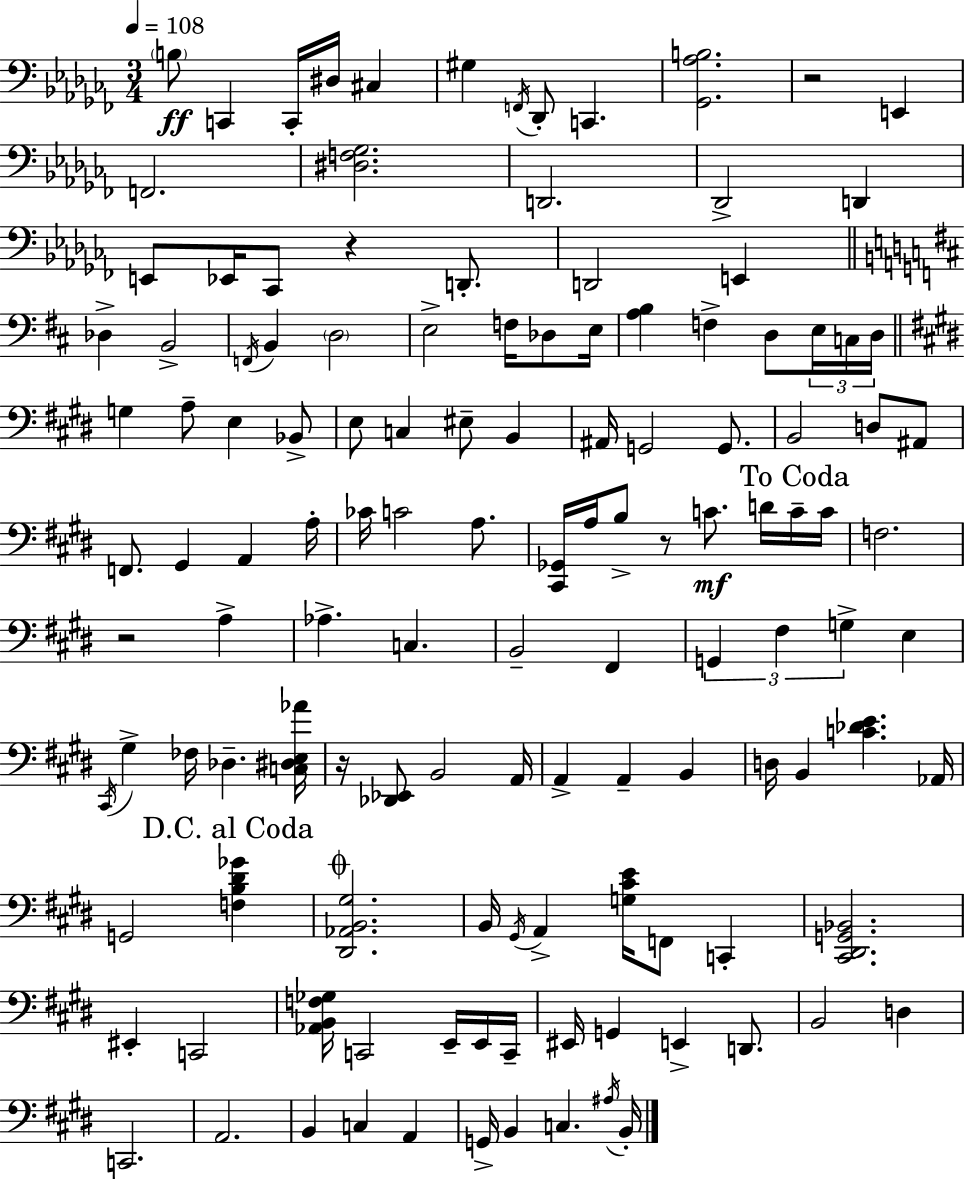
B3/e C2/q C2/s D#3/s C#3/q G#3/q {F2/s} Db2/e C2/q. [Gb2,Ab3,B3]/h. R/h E2/q F2/h. [D#3,F3,Gb3]/h. D2/h. Db2/h D2/q E2/e Eb2/s Cb2/e R/q D2/e. D2/h E2/q Db3/q B2/h {F2/s} B2/q D3/h E3/h F3/s Db3/e E3/s [A3,B3]/q F3/q D3/e 3(E3/s C3/s D3/s) G3/q A3/e E3/q Bb2/e E3/e C3/q E#3/e B2/q A#2/s G2/h G2/e. B2/h D3/e A#2/e F2/e. G#2/q A2/q A3/s Cb4/s C4/h A3/e. [C#2,Gb2]/s A3/s B3/e R/e C4/e. D4/s C4/s C4/s F3/h. R/h A3/q Ab3/q. C3/q. B2/h F#2/q 3(G2/q F#3/q G3/q) E3/q {C#2/s} G#3/q Fb3/s Db3/q. [C3,D#3,E3,Ab4]/s R/s [Db2,Eb2]/e B2/h A2/s A2/q A2/q B2/q D3/s B2/q [C4,Db4,E4]/q. Ab2/s G2/h [F3,B3,D#4,Gb4]/q [D#2,Ab2,B2,G#3]/h. B2/s {G#2/s} A2/q [G3,C#4,E4]/s F2/e C2/q [C#2,D#2,G2,Bb2]/h. E#2/q C2/h [Ab2,B2,F3,Gb3]/s C2/h E2/s E2/s C2/s E#2/s G2/q E2/q D2/e. B2/h D3/q C2/h. A2/h. B2/q C3/q A2/q G2/s B2/q C3/q. {A#3/s} B2/s